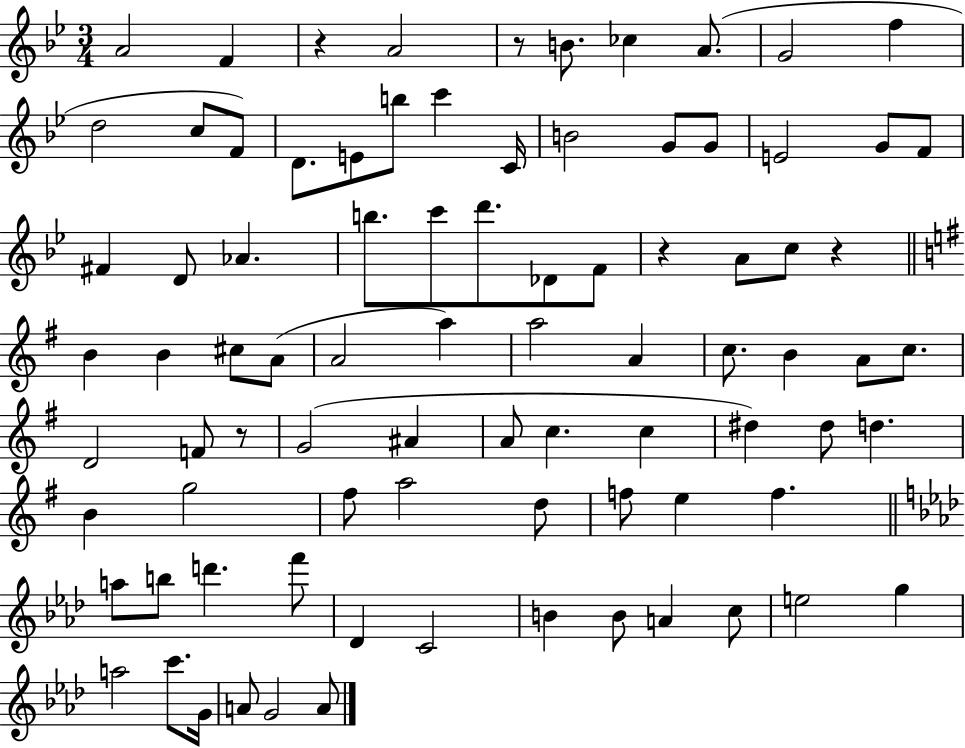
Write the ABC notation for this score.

X:1
T:
M:3/4
L:1/8
K:Bb
A4 F2 | z2 A4 | z =B3/2 _c2 (A3/2 | G4 f2 |
d4 c F) | D3/2 =E =b c'2 C/2 | =B4 G G | =E4 G F |
^F2 D _A3 | =b3/2 c' d'3/2 _D F | z2 A c z2 ||
K:Em
B2 B2 ^c (A | A4 a2) | a4 A2 | c3/2 B2 A c3/2 |
D4 =F z | (G4 ^A2 | A c3 c2 | ^d2) ^d =d3 |
B2 g4 | f a4 d | =f e2 =f3 ||
K:Ab
=a =b =d'3 f' | D2 C4 | =B2 =B =A2 c | =e4 g2 |
=a4 c'3/2 G/2 | =A G4 =A |]